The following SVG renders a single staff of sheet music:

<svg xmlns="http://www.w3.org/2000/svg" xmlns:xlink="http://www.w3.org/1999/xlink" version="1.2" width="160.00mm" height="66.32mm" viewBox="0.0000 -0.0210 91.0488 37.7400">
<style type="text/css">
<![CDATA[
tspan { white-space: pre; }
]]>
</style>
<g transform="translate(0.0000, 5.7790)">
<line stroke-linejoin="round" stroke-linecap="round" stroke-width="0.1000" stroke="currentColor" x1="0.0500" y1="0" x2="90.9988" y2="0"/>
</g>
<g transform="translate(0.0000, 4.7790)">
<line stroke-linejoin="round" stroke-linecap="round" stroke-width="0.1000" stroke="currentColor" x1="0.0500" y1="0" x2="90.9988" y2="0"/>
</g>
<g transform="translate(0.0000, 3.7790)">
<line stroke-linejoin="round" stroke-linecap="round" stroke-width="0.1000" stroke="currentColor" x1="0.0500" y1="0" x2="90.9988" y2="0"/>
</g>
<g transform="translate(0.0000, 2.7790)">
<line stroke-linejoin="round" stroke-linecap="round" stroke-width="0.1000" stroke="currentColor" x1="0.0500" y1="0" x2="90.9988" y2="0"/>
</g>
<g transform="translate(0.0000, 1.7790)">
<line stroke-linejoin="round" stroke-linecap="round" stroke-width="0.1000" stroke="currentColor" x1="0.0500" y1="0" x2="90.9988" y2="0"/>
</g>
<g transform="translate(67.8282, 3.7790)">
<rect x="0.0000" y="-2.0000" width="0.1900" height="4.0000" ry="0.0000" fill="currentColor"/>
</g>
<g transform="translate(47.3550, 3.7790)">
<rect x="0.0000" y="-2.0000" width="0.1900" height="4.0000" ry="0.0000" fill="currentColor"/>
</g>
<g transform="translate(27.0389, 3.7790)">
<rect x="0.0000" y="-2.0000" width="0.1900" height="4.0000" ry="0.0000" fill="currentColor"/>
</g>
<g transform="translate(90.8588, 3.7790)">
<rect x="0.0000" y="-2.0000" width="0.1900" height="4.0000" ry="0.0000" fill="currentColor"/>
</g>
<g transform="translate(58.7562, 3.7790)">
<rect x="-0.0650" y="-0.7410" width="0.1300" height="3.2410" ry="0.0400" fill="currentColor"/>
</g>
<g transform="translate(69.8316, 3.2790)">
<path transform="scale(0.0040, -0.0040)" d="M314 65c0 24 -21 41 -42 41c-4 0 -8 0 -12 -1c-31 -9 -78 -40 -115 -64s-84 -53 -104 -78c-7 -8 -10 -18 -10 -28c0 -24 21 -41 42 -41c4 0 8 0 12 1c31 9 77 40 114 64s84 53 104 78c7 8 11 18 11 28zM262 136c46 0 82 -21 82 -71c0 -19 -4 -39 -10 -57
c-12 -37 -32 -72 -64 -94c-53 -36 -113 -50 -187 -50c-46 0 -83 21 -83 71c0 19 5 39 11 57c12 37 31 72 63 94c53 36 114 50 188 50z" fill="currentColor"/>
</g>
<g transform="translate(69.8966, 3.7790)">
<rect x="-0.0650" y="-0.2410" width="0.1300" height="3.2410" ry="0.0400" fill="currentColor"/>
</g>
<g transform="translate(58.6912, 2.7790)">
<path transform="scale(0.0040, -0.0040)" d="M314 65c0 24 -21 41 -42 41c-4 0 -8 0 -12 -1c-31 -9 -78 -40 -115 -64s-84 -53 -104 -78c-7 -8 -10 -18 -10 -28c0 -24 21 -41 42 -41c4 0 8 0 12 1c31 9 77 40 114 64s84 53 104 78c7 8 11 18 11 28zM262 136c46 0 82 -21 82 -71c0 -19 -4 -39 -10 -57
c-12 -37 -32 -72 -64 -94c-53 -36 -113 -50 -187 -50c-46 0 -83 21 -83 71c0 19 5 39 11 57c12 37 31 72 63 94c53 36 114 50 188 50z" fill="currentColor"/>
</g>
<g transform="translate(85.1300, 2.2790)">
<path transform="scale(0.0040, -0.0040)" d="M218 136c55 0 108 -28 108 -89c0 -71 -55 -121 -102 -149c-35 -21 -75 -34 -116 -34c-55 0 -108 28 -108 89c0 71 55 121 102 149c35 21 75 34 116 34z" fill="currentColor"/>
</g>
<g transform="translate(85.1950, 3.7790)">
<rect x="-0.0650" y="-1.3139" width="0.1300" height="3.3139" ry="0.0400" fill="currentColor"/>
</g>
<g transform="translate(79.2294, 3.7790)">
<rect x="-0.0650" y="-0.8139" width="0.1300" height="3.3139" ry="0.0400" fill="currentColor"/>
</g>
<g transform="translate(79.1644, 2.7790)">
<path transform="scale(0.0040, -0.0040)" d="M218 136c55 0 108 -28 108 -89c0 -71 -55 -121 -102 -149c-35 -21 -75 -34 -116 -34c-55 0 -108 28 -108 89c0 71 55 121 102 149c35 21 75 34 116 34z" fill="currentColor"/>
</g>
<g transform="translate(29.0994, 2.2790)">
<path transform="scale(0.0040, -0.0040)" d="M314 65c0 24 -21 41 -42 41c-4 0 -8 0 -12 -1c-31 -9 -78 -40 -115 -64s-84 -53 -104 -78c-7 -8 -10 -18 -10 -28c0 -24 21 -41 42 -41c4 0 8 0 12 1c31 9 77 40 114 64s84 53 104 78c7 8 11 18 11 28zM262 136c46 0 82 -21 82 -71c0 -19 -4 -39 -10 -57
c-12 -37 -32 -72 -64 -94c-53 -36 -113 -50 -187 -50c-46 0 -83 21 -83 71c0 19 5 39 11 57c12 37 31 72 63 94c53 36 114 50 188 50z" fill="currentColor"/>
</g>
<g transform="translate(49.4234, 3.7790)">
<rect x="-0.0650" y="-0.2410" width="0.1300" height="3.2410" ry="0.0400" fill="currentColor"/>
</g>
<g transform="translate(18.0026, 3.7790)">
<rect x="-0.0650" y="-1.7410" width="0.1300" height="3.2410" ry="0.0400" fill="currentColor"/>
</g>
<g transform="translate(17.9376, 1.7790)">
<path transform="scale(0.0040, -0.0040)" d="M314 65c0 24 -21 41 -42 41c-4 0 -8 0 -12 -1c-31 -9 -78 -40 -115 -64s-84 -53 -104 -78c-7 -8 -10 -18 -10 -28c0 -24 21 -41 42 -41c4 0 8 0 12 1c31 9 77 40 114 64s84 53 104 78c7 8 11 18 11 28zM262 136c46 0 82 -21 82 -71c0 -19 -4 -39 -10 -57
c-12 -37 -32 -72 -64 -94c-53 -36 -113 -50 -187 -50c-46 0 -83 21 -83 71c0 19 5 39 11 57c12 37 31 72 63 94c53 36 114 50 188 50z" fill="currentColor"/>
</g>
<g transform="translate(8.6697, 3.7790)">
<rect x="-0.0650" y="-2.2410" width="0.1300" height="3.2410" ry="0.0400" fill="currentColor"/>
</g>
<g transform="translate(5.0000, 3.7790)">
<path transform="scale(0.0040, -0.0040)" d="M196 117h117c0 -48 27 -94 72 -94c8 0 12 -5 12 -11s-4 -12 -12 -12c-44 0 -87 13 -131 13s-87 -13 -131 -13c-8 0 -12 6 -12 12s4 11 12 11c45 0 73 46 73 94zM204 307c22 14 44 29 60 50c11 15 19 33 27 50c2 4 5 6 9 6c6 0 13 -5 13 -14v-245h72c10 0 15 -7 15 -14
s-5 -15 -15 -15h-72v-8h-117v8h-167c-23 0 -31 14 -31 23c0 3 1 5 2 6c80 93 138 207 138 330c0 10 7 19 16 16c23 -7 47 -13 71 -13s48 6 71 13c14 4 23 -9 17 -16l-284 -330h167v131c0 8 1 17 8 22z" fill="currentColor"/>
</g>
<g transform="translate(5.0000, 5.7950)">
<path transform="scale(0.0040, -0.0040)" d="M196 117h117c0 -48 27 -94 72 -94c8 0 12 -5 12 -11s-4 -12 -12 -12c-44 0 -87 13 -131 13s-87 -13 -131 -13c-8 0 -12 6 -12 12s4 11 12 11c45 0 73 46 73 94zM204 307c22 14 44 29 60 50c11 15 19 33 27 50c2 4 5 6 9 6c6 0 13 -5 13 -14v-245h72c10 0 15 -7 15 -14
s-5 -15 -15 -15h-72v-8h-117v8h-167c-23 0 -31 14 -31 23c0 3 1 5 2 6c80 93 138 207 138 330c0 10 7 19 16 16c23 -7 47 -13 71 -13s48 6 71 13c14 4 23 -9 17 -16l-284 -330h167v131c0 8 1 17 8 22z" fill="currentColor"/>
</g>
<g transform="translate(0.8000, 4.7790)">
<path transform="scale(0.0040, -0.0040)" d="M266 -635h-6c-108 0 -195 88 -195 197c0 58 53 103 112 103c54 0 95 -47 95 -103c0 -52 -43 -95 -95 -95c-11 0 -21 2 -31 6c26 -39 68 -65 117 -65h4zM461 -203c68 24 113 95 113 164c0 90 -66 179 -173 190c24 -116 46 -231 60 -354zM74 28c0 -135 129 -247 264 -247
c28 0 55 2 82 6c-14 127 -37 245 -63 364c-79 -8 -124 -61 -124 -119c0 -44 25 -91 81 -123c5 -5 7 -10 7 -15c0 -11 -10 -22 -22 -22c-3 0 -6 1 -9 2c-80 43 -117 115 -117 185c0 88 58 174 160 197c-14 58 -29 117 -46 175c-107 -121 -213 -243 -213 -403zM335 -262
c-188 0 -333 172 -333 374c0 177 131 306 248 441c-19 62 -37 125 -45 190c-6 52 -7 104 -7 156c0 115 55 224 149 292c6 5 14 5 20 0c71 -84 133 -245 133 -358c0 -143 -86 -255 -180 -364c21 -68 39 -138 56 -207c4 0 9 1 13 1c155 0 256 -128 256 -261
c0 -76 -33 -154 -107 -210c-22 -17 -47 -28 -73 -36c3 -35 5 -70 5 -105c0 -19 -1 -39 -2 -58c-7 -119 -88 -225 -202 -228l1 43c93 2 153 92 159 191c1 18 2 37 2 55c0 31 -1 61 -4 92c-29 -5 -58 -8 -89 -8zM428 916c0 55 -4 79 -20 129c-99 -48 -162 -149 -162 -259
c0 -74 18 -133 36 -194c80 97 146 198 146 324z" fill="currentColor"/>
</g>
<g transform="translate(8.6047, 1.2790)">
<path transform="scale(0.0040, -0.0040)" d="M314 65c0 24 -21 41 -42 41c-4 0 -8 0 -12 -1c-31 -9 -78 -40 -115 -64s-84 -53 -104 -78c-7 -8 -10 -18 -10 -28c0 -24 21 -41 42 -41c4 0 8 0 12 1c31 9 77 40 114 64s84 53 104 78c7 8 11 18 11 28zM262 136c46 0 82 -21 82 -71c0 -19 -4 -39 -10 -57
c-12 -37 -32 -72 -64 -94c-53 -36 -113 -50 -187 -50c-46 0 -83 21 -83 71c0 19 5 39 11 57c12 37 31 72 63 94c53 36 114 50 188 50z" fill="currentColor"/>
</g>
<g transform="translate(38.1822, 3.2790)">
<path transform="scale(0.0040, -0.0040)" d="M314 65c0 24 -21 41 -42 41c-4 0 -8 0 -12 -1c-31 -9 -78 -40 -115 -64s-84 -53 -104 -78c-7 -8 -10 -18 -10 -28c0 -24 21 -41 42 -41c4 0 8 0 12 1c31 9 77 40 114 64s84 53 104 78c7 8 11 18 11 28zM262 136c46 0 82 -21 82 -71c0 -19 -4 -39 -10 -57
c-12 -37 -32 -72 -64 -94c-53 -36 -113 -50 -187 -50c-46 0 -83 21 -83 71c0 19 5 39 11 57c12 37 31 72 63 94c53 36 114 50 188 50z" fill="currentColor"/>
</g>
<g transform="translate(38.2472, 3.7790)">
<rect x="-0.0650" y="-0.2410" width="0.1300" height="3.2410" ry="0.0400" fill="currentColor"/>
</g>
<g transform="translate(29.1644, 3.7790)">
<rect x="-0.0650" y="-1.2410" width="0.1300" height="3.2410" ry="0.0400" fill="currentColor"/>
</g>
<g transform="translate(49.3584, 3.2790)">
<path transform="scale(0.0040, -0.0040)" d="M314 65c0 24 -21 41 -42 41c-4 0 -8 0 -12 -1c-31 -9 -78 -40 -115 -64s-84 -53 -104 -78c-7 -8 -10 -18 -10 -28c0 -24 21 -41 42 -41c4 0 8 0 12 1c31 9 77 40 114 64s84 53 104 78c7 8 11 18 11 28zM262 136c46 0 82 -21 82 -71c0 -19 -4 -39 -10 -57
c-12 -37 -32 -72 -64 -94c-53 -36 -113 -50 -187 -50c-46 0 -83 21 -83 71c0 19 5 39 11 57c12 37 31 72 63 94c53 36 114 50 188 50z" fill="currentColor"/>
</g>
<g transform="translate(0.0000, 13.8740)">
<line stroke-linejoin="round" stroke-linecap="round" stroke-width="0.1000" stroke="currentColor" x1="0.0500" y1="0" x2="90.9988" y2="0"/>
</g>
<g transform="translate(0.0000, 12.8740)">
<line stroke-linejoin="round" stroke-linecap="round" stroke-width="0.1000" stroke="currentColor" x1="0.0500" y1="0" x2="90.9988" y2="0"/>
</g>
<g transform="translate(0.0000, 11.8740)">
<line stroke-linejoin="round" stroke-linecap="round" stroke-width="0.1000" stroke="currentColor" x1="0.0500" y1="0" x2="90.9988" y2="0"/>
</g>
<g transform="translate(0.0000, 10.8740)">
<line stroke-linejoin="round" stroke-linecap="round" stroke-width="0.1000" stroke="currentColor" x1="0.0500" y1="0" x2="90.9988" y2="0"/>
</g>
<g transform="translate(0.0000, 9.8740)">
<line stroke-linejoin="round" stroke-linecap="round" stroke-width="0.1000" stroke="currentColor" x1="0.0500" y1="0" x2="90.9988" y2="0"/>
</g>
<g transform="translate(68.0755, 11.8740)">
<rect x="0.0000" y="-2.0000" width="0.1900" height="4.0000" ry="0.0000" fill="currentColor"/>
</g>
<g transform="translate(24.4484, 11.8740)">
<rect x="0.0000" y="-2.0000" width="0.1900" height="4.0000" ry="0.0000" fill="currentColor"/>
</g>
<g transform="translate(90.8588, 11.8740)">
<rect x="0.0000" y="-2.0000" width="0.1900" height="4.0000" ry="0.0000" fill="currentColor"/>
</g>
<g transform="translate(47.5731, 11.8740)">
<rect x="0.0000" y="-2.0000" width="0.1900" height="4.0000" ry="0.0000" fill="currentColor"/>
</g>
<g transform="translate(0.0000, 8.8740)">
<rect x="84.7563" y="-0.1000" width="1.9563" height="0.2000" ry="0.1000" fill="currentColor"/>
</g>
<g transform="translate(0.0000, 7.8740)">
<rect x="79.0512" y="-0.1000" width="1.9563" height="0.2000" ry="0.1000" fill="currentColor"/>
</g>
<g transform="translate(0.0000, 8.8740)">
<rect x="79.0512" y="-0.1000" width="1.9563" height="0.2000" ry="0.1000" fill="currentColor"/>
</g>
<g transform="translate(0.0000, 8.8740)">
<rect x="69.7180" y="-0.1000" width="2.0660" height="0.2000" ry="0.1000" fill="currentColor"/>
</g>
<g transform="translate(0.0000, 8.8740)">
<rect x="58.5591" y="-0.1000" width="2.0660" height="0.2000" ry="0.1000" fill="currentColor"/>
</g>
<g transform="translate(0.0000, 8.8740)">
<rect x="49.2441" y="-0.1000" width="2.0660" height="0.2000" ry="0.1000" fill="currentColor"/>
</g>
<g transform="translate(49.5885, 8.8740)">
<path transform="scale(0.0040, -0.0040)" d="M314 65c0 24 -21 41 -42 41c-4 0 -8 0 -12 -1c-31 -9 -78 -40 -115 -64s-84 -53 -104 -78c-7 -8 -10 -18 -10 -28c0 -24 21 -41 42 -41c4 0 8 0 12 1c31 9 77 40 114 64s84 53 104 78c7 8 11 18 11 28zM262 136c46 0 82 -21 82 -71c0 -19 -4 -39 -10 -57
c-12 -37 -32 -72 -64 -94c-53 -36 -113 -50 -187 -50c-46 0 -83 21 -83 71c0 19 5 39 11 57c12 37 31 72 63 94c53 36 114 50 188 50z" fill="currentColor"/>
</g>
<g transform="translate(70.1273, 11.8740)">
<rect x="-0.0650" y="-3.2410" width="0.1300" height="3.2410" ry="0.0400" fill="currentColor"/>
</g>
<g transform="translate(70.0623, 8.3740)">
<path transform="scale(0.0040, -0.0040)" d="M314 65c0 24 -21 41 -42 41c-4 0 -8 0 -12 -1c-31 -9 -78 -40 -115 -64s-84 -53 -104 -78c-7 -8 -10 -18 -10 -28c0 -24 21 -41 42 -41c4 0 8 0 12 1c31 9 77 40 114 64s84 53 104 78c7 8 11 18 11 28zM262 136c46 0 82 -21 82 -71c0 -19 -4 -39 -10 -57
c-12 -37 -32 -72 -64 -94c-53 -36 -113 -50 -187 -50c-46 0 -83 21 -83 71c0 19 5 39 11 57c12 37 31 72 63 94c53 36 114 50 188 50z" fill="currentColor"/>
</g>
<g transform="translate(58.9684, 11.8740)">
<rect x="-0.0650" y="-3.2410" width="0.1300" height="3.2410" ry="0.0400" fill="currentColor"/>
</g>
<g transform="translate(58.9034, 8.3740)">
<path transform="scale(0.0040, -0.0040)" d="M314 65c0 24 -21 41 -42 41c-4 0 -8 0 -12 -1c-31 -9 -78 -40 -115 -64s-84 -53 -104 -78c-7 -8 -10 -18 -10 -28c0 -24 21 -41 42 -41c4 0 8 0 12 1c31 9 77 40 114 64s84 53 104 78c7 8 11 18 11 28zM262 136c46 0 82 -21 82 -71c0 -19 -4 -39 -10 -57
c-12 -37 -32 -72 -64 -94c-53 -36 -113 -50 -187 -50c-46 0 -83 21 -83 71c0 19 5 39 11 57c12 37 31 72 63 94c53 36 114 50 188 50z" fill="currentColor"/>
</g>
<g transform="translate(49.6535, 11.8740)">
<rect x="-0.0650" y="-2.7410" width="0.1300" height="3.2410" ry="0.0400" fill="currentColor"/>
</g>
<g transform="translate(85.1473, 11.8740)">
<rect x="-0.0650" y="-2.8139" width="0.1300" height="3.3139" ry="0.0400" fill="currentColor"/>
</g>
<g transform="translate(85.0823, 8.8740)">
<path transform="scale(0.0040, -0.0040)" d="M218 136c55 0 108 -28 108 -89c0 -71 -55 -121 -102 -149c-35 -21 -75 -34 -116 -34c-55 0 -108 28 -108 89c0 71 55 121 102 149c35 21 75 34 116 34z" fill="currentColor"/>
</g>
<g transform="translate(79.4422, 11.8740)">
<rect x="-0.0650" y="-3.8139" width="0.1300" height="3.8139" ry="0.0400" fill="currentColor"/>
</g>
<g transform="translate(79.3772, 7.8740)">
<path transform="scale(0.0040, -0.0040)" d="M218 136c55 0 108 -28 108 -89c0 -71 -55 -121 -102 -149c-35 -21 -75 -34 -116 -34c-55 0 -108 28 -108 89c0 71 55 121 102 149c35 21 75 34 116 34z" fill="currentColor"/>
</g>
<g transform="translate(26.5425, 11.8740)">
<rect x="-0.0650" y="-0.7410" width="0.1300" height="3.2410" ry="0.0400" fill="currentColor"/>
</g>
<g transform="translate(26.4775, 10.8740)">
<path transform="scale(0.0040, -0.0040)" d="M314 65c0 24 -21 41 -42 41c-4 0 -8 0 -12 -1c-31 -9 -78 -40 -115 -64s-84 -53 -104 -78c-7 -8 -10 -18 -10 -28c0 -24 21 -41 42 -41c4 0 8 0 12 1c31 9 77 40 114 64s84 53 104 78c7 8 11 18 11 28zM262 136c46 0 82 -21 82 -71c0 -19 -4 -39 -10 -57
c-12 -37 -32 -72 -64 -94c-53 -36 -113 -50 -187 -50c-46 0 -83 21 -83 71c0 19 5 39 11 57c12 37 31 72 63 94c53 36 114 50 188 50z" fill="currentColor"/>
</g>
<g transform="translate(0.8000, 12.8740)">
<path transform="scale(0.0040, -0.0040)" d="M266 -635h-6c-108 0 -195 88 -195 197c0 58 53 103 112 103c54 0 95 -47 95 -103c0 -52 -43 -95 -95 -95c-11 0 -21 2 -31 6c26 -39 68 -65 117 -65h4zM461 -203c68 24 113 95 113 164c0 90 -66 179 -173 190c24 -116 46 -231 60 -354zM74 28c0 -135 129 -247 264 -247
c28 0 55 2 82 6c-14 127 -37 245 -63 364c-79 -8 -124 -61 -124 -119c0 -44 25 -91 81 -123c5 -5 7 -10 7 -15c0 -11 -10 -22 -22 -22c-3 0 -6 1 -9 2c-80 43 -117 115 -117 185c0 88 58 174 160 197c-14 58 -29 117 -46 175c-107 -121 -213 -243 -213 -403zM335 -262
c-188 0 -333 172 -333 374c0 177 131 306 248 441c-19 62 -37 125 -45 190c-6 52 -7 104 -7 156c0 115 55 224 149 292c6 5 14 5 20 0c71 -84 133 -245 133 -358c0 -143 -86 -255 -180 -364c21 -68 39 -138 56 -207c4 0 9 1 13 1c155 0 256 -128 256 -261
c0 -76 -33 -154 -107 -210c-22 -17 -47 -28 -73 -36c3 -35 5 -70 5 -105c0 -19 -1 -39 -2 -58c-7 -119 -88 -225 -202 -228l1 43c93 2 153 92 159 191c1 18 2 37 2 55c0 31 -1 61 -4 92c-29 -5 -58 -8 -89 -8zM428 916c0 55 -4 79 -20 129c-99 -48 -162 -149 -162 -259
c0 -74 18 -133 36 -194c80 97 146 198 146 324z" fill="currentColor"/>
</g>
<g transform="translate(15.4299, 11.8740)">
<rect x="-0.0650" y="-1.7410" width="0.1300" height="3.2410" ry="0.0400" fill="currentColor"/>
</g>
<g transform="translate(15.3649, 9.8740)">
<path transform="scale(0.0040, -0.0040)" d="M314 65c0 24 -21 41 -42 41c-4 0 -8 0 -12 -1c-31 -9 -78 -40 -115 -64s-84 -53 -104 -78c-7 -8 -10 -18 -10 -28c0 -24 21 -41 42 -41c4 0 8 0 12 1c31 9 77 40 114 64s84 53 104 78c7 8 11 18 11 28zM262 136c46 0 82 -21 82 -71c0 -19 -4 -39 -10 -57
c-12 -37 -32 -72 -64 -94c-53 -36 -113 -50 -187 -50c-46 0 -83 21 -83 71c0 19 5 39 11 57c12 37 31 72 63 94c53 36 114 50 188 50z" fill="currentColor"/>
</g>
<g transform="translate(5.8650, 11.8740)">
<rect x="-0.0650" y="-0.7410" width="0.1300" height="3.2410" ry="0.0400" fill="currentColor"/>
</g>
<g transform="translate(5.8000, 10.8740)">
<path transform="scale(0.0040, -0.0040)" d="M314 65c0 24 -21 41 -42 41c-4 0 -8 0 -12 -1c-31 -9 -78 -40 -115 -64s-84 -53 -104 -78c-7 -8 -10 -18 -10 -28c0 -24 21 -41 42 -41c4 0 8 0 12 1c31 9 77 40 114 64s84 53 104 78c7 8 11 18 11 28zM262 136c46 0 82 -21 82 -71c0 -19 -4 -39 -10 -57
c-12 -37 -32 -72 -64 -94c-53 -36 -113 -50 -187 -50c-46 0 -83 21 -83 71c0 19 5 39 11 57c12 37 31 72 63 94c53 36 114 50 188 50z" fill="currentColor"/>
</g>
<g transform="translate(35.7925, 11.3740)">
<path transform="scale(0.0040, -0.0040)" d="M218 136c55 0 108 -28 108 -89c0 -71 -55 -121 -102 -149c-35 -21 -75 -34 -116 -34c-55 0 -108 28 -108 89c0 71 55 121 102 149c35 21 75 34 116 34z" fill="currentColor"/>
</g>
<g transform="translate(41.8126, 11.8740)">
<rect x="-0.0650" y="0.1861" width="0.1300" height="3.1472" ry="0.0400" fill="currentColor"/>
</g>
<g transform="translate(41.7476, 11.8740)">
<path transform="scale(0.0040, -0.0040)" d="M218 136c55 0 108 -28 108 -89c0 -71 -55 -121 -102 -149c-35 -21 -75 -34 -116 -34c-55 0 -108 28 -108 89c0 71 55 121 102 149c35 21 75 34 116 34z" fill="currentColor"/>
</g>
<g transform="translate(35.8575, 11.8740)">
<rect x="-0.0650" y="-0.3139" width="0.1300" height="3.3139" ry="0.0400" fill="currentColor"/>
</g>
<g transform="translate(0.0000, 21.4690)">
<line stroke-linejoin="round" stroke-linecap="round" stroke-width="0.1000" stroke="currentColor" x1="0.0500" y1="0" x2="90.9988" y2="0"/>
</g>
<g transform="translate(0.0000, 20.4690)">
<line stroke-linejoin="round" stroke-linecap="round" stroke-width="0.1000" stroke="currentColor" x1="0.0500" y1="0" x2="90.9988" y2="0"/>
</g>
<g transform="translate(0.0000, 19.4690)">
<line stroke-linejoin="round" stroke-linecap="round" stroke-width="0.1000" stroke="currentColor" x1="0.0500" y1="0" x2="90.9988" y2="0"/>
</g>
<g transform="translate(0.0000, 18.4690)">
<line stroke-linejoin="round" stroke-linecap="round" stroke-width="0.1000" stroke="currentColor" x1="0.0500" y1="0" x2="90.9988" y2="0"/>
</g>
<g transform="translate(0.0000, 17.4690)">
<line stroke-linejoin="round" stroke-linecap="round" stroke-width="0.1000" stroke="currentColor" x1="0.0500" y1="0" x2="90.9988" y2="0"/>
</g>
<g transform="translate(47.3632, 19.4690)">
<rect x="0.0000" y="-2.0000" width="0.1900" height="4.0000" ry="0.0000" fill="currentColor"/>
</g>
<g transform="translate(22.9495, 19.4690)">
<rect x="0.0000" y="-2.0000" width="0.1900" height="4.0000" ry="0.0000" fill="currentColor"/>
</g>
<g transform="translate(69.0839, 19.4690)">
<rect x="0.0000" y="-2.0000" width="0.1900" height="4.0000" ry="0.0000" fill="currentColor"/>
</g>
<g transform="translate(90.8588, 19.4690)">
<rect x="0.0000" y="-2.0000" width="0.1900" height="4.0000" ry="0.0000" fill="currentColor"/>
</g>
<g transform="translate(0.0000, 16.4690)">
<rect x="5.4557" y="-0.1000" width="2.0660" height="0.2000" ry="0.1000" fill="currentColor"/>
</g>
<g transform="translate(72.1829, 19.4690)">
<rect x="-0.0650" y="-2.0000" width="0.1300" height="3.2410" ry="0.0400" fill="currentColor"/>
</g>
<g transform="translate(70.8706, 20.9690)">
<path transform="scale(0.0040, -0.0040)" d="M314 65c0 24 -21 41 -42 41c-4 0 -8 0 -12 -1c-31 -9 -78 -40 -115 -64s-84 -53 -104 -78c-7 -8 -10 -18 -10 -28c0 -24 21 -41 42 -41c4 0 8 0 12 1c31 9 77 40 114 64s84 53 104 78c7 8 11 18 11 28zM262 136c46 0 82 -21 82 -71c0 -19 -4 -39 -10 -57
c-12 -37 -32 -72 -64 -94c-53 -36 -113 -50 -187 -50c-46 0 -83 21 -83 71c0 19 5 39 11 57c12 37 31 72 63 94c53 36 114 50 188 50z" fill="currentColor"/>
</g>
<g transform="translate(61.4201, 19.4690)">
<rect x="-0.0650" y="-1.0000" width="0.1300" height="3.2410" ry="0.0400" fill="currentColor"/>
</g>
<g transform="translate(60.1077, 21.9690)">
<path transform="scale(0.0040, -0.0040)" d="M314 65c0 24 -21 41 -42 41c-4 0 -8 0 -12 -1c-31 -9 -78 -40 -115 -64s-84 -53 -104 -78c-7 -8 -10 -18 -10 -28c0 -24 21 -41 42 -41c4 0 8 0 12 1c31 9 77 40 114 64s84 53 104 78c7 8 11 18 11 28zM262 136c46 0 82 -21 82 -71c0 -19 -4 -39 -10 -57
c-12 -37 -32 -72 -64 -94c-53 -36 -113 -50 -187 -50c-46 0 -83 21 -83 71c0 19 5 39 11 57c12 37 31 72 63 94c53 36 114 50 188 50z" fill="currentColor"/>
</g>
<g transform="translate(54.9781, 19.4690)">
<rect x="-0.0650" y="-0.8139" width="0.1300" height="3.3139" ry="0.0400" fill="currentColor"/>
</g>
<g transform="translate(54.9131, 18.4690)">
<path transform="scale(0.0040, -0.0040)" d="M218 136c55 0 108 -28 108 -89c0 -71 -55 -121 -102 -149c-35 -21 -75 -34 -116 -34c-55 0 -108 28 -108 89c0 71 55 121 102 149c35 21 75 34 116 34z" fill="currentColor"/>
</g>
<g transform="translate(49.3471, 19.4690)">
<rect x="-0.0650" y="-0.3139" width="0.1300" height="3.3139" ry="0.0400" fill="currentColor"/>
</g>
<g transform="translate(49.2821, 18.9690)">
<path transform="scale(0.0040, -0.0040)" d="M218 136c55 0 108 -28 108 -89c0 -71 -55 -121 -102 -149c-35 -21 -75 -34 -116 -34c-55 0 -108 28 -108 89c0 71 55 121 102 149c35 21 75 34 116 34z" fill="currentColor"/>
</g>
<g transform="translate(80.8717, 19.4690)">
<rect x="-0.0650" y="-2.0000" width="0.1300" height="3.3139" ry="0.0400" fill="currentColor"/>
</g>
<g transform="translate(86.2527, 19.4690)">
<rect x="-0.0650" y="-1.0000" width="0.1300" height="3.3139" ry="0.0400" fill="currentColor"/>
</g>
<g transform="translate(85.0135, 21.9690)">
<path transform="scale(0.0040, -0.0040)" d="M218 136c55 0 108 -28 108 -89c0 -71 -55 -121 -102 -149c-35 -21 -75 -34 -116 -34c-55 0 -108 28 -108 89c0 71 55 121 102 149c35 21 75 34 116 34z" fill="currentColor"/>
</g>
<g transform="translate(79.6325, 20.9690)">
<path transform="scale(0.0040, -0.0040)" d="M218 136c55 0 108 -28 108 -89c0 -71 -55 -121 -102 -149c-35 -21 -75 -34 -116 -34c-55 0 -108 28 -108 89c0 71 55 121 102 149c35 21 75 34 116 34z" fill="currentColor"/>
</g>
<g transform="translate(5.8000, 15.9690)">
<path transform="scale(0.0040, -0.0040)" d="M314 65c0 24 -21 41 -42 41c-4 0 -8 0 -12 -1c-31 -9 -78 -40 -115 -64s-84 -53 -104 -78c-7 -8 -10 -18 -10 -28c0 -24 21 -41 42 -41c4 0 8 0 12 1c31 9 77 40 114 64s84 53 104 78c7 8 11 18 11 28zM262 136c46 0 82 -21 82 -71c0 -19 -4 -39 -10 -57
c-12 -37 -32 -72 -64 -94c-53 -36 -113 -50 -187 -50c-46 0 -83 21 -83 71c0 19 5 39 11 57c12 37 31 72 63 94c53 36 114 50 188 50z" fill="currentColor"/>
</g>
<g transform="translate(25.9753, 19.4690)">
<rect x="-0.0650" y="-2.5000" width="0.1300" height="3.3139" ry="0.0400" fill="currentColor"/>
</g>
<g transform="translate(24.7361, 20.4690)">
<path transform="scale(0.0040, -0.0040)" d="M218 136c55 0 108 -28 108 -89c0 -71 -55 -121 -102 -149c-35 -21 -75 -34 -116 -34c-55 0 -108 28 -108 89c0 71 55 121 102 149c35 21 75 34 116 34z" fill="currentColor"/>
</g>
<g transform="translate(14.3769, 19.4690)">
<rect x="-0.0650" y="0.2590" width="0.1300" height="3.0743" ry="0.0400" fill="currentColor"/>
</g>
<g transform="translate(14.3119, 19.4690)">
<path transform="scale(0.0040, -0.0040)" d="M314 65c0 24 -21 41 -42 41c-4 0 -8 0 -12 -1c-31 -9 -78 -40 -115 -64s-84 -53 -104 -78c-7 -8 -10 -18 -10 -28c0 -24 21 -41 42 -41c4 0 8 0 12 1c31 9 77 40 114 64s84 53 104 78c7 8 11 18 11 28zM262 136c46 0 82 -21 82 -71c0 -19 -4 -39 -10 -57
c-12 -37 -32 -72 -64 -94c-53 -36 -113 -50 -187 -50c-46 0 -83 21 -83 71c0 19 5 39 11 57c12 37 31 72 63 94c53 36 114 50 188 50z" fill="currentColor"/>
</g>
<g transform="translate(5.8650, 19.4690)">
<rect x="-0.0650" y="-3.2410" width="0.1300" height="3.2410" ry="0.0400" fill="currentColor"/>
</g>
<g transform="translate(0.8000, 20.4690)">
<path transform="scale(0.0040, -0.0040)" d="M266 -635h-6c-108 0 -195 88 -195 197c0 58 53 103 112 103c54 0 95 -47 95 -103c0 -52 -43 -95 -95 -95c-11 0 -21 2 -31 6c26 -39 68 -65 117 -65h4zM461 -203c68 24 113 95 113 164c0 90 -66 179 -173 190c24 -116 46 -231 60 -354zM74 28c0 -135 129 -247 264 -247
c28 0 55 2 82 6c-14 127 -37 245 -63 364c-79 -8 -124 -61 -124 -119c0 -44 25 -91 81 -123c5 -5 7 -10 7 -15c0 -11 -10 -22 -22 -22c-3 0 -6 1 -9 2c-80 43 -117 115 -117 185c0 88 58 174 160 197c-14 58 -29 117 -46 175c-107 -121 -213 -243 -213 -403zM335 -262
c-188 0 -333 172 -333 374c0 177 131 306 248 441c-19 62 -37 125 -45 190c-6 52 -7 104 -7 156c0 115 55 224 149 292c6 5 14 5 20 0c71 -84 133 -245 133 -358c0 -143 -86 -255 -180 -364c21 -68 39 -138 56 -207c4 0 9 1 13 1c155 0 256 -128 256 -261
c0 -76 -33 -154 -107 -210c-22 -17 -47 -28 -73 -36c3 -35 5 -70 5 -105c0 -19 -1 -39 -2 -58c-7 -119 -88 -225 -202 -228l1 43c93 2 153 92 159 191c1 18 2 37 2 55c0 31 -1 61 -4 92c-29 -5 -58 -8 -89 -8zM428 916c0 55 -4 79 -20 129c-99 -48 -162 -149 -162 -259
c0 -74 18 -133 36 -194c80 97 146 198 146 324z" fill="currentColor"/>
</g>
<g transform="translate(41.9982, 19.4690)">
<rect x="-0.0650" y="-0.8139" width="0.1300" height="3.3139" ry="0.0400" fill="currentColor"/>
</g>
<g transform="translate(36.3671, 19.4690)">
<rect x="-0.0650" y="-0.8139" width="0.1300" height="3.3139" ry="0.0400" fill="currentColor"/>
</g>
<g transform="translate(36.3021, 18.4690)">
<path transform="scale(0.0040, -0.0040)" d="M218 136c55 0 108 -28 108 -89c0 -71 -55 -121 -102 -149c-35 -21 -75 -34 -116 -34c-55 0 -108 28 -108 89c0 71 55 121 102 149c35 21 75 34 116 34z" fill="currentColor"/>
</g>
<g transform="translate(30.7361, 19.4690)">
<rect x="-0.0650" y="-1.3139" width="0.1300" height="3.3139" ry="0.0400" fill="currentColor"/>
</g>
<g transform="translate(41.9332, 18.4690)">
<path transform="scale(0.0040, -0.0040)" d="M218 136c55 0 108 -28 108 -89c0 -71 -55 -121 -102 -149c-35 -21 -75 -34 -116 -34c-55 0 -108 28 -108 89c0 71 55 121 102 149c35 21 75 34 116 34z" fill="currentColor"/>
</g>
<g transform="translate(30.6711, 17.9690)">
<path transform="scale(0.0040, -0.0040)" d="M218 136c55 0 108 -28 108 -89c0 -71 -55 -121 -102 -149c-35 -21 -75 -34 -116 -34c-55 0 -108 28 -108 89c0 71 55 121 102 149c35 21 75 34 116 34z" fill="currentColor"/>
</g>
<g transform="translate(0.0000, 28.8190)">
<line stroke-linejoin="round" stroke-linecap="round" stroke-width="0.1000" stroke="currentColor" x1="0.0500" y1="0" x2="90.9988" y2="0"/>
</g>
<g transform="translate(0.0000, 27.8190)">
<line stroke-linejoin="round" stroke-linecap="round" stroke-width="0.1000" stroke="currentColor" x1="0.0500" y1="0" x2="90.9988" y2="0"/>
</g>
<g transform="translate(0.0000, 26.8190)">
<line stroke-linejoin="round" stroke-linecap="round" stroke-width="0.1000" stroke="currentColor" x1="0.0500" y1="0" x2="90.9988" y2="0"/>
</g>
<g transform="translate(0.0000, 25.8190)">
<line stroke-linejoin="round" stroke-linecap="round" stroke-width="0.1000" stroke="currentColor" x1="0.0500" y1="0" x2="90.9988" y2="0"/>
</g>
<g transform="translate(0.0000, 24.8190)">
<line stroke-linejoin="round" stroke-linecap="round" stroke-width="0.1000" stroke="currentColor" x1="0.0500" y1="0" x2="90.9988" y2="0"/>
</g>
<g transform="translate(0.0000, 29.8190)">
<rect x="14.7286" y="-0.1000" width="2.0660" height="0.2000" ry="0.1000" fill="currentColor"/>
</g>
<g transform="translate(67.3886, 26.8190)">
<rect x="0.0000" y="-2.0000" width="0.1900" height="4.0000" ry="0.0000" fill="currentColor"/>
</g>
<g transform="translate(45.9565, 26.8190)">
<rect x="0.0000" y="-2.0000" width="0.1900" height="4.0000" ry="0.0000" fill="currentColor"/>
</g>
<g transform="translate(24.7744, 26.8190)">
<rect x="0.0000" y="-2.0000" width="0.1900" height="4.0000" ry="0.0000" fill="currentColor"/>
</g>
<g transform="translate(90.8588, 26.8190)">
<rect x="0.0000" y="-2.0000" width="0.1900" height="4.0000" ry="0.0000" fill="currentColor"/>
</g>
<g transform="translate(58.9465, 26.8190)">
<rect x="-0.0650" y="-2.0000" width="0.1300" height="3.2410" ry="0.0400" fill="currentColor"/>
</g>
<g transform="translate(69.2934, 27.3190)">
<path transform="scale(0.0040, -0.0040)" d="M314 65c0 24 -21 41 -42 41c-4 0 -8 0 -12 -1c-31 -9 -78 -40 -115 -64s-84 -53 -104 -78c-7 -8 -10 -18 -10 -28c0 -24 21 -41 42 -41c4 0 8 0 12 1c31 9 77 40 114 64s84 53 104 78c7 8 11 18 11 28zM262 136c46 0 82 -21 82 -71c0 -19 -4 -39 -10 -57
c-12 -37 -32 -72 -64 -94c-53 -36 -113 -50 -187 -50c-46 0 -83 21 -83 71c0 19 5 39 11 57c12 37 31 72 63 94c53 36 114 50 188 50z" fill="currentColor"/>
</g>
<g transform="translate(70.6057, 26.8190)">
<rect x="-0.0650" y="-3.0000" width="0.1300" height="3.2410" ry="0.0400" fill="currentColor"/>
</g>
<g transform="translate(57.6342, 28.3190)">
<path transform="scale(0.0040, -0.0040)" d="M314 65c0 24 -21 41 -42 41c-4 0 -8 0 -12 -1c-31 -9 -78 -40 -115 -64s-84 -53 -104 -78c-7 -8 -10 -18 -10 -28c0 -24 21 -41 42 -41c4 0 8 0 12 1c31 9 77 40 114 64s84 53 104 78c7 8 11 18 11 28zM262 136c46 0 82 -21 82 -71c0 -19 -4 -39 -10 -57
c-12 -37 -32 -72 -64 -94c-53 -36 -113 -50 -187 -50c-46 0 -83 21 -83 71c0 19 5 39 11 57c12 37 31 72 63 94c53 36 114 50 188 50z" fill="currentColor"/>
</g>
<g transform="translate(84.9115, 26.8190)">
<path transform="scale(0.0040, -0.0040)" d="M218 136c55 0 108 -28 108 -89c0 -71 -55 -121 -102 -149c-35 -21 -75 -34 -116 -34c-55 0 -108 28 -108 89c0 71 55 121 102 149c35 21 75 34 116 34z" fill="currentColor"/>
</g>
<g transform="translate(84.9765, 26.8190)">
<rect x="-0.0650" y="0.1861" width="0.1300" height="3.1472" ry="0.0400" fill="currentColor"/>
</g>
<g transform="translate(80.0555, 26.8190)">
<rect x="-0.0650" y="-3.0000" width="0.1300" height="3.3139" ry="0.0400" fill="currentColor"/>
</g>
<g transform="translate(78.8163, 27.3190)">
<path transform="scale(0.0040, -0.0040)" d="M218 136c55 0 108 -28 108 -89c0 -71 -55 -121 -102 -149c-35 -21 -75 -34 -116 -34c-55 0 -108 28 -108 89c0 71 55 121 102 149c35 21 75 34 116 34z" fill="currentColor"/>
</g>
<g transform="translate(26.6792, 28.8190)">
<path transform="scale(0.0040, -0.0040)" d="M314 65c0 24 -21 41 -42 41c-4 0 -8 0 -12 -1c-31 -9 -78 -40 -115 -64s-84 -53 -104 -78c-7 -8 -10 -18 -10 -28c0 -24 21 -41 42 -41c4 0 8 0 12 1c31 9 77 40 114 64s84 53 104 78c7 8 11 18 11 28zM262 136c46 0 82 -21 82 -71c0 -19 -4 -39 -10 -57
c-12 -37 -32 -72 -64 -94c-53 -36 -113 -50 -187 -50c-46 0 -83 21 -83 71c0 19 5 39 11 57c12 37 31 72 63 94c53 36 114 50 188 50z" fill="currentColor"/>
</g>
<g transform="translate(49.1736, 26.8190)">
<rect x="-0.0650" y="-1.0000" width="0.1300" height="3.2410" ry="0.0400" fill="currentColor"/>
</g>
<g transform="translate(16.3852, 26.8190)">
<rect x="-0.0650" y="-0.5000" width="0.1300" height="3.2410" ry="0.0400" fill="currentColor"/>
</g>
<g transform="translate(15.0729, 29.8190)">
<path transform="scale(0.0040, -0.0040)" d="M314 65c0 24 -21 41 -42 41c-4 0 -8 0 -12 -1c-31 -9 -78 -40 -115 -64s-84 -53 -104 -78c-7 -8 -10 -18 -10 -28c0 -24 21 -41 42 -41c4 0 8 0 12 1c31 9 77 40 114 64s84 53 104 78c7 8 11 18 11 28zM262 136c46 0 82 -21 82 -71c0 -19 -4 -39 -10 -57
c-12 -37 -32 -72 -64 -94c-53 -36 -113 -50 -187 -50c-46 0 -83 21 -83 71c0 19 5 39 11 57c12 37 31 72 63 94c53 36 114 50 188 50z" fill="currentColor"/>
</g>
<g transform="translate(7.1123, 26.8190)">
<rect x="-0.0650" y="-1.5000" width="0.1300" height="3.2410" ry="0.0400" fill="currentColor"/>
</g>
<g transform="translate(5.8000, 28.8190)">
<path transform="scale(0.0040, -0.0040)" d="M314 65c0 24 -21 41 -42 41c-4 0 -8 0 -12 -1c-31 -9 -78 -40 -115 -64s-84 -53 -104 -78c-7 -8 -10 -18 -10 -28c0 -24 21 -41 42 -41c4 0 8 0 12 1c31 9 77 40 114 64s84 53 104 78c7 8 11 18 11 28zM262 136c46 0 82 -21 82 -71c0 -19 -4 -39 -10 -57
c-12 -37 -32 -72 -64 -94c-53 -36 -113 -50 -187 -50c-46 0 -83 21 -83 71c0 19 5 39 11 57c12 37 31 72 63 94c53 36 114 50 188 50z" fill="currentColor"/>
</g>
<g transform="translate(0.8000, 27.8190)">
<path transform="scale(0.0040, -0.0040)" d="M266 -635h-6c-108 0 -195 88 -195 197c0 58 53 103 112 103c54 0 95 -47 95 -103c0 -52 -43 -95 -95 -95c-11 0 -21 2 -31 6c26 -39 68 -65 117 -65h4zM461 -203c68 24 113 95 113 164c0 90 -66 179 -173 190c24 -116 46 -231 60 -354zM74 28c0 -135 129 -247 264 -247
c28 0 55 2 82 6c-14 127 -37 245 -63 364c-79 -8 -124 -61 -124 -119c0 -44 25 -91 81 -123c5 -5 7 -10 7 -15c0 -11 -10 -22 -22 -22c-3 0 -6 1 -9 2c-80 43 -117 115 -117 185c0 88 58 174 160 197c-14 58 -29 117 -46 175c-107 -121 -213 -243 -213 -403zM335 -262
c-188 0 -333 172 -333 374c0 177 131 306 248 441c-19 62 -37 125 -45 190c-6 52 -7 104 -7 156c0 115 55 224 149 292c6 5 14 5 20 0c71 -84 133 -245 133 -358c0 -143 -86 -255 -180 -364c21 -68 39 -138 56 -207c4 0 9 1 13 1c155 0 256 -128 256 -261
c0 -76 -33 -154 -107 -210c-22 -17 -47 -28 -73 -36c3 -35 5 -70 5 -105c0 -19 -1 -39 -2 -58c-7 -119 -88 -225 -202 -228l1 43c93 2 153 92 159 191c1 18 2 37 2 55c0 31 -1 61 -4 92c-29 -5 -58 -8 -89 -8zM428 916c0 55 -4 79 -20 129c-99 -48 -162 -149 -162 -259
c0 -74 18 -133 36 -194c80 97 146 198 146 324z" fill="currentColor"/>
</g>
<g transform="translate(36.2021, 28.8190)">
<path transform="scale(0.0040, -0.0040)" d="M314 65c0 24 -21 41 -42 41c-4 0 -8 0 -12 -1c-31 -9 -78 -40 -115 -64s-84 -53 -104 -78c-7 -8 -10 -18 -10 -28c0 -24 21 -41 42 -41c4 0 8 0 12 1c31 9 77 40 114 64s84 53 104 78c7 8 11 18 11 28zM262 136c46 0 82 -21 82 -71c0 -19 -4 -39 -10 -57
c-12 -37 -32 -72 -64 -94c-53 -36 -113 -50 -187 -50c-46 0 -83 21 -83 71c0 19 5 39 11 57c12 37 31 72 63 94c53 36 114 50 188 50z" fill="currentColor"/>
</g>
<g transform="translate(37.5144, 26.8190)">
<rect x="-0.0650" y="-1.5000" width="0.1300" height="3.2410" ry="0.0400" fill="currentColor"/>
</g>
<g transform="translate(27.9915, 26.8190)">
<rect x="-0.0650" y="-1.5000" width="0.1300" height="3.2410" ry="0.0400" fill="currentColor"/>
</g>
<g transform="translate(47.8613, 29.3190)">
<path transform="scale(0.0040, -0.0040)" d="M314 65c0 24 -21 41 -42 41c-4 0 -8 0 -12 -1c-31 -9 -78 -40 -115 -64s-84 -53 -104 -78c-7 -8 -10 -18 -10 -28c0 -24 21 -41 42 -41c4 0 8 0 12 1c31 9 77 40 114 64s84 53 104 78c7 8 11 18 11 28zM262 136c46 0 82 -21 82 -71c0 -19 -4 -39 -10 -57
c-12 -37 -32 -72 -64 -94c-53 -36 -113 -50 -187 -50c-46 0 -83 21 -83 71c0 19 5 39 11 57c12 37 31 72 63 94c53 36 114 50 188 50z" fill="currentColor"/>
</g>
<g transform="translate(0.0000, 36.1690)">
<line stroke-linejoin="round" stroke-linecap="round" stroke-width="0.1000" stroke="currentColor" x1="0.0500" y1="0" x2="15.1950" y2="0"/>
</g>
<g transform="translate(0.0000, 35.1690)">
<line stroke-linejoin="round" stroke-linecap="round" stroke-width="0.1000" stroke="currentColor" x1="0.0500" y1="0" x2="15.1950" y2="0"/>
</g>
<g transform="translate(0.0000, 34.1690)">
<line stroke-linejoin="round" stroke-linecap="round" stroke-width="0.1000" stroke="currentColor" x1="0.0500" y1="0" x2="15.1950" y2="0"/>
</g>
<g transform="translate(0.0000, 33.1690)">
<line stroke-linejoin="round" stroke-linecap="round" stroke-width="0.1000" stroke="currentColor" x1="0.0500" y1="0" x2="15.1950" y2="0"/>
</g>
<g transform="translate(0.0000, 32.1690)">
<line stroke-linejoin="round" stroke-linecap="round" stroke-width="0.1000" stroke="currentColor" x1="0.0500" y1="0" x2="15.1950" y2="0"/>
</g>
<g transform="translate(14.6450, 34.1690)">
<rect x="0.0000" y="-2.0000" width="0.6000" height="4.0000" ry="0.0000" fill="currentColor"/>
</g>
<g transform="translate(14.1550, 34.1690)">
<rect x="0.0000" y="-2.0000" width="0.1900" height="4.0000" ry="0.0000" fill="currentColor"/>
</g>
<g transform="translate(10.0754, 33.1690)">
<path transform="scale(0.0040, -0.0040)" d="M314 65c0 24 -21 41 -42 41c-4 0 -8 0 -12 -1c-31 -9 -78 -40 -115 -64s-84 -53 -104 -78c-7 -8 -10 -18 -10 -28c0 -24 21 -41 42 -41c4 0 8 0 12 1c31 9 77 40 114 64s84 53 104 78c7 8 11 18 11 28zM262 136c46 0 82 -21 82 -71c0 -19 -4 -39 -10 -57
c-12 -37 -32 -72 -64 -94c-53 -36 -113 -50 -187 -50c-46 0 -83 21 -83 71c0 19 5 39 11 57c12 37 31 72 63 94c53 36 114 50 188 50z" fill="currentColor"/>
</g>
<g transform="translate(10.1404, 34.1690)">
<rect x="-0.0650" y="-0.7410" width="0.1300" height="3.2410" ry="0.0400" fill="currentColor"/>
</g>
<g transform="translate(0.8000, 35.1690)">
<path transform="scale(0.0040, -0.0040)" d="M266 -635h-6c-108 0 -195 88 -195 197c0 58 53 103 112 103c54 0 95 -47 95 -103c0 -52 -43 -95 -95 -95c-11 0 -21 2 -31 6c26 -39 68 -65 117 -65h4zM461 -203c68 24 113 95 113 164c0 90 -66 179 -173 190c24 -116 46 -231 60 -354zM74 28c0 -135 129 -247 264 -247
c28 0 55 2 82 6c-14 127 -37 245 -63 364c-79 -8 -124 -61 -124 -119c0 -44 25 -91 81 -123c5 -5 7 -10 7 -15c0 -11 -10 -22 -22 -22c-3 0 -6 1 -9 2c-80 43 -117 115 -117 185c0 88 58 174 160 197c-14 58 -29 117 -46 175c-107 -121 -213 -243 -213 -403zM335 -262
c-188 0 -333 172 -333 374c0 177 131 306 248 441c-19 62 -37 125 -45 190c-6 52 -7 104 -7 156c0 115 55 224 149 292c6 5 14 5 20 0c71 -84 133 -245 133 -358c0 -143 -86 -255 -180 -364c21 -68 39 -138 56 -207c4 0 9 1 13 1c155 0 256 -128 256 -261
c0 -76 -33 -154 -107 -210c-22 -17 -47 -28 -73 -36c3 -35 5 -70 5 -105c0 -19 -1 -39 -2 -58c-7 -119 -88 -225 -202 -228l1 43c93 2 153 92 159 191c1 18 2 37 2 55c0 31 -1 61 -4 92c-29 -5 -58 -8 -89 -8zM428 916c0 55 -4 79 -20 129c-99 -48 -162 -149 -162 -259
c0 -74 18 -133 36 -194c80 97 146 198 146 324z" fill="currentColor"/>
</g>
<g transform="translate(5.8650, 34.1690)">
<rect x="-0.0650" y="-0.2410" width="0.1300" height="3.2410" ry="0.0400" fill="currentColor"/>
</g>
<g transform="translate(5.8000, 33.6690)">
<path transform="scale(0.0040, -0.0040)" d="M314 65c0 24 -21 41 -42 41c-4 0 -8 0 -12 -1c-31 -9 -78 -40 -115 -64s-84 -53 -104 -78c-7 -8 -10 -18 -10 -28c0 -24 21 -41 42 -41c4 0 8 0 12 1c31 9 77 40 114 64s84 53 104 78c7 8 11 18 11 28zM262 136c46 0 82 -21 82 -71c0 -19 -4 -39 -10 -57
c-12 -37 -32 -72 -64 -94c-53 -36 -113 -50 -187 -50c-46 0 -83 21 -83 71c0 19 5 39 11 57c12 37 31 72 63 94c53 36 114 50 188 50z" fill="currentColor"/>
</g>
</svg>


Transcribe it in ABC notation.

X:1
T:
M:4/4
L:1/8
K:C
g4 f4 | e4 c4 | c4 d4 | c4 d2 e2 |
d4 f4 | d4 c2 B2 | a4 b4 | b4 c'2 a2 |
b4 B4 | G2 e2 d2 d2 | c2 d2 D4 | F4 F2 D2 |
E4 C4 | E4 E4 | D4 F4 | A4 A2 B2 |
c4 d4 |]